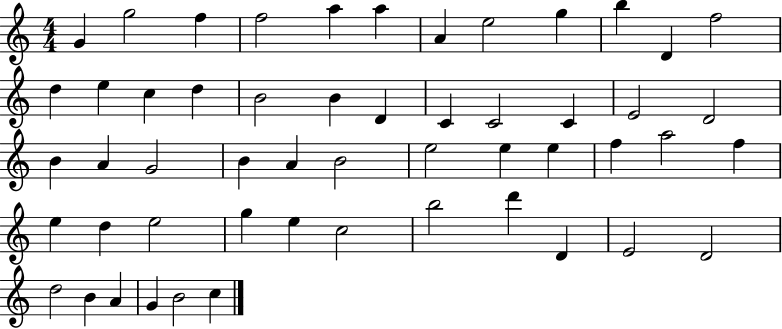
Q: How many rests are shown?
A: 0